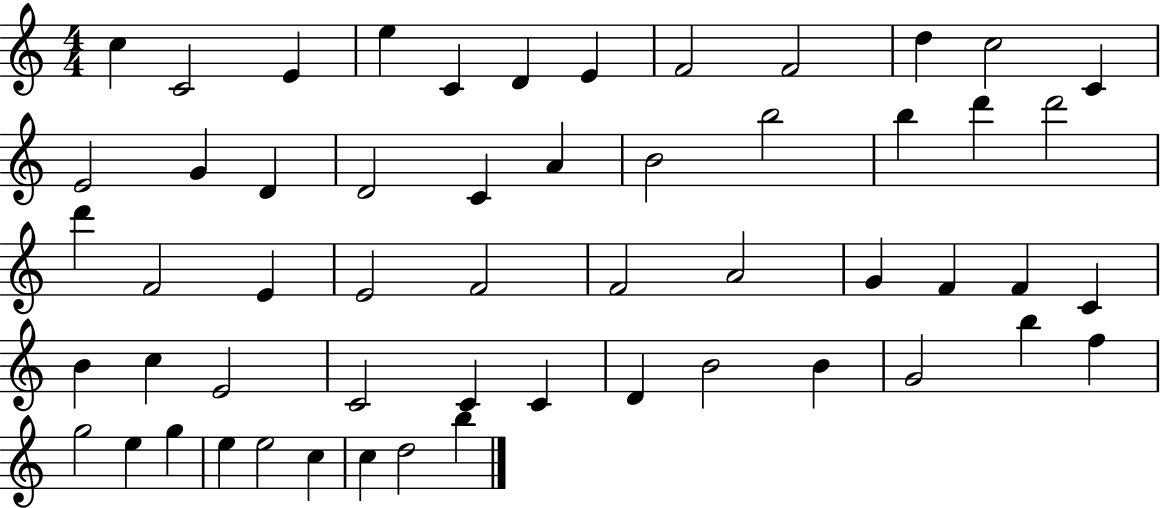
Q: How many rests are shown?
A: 0